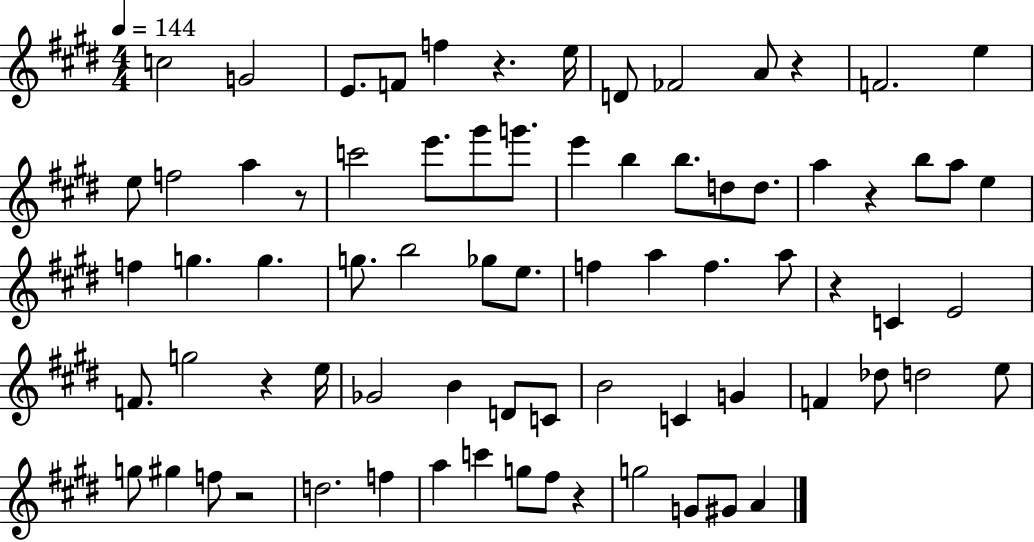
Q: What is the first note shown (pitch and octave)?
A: C5